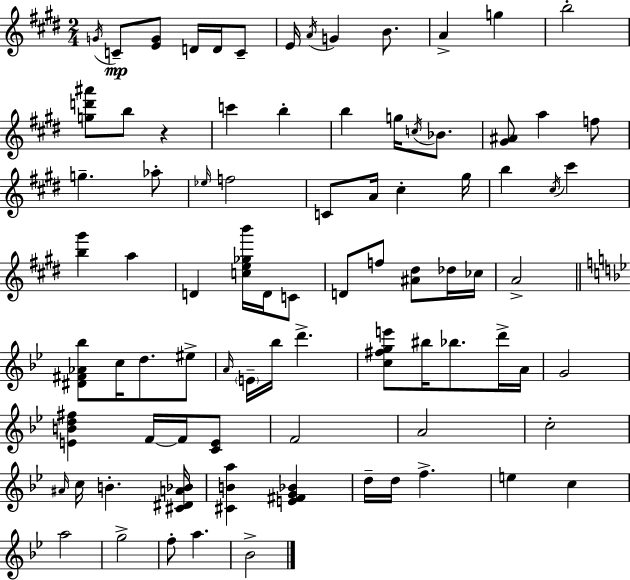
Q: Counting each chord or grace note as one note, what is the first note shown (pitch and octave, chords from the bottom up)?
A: G4